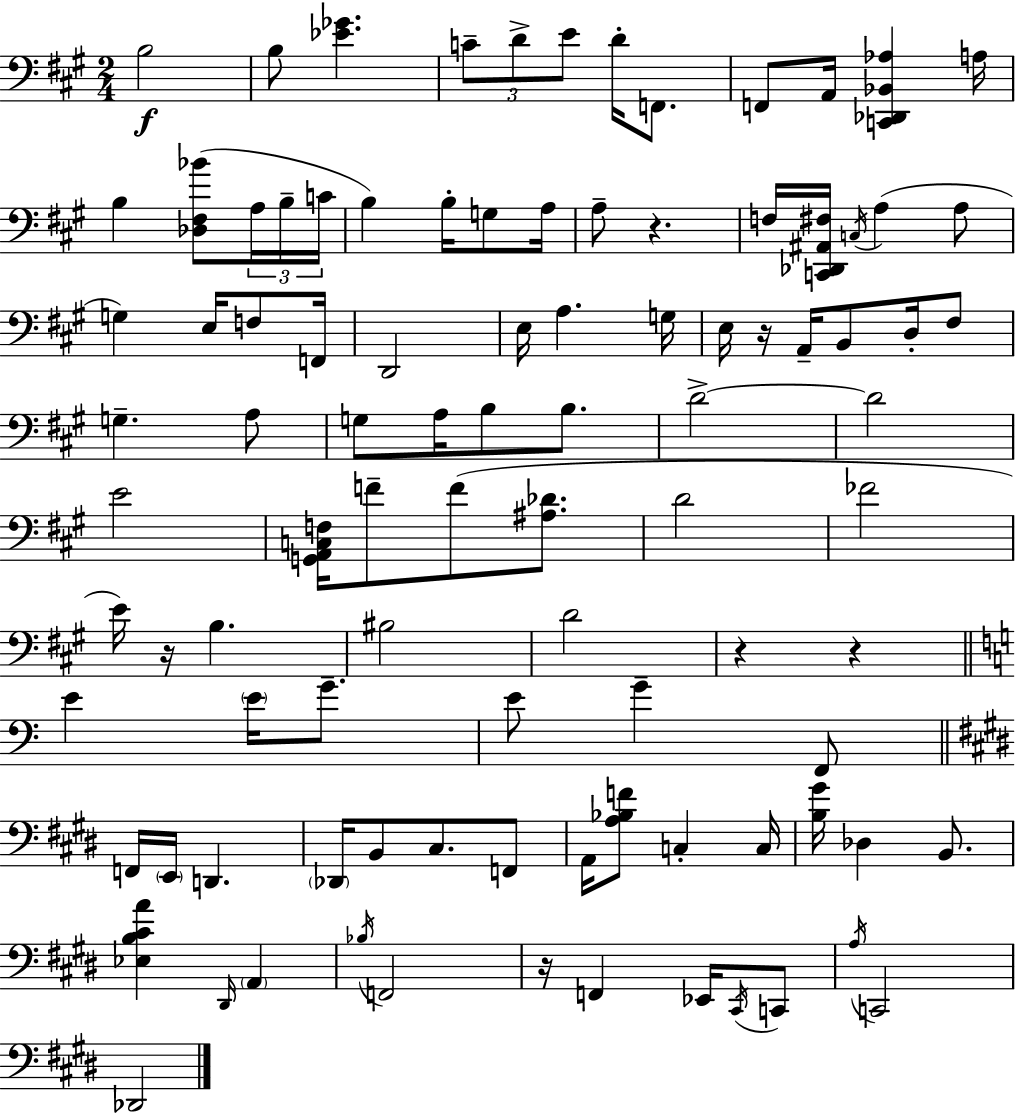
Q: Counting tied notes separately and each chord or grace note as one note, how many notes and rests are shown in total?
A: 97